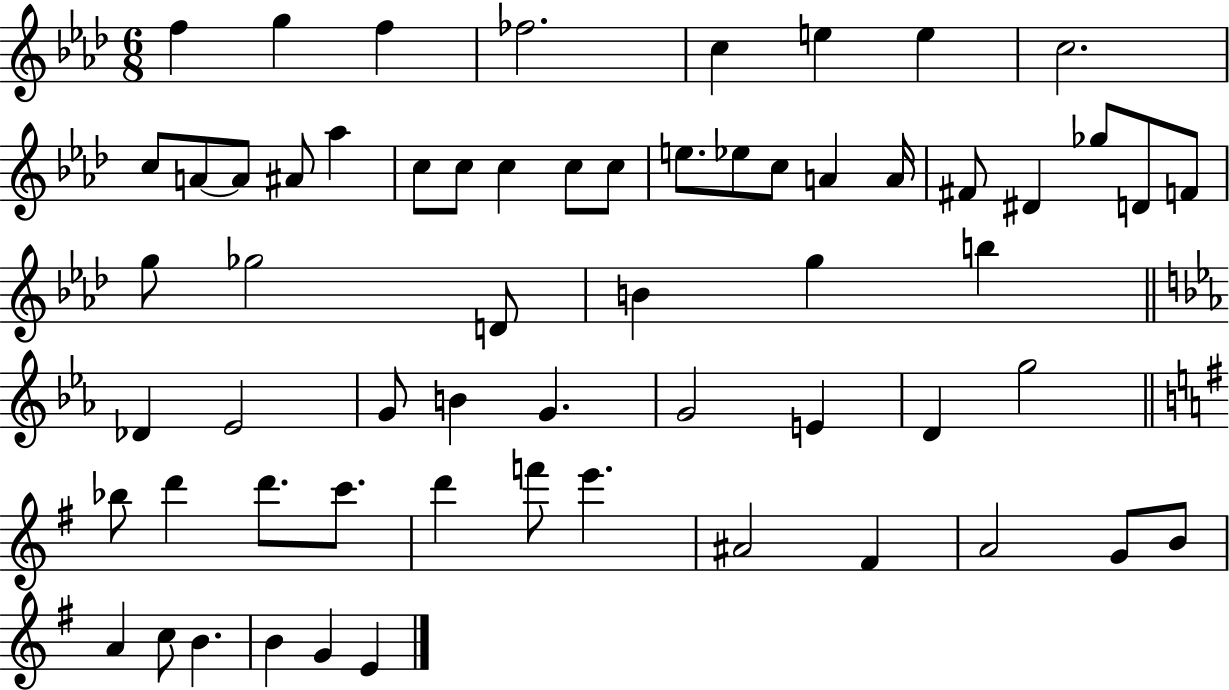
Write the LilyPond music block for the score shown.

{
  \clef treble
  \numericTimeSignature
  \time 6/8
  \key aes \major
  f''4 g''4 f''4 | fes''2. | c''4 e''4 e''4 | c''2. | \break c''8 a'8~ a'8 ais'8 aes''4 | c''8 c''8 c''4 c''8 c''8 | e''8. ees''8 c''8 a'4 a'16 | fis'8 dis'4 ges''8 d'8 f'8 | \break g''8 ges''2 d'8 | b'4 g''4 b''4 | \bar "||" \break \key ees \major des'4 ees'2 | g'8 b'4 g'4. | g'2 e'4 | d'4 g''2 | \break \bar "||" \break \key g \major bes''8 d'''4 d'''8. c'''8. | d'''4 f'''8 e'''4. | ais'2 fis'4 | a'2 g'8 b'8 | \break a'4 c''8 b'4. | b'4 g'4 e'4 | \bar "|."
}